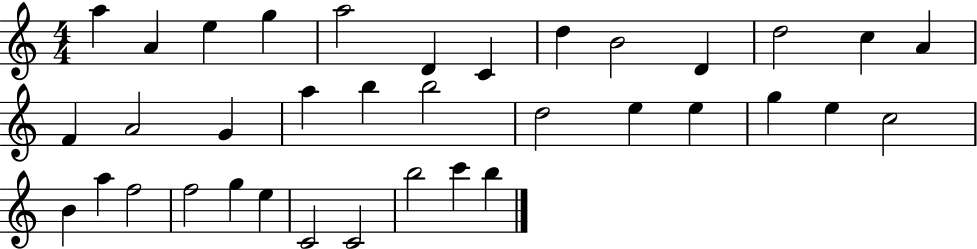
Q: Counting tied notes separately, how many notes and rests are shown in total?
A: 36